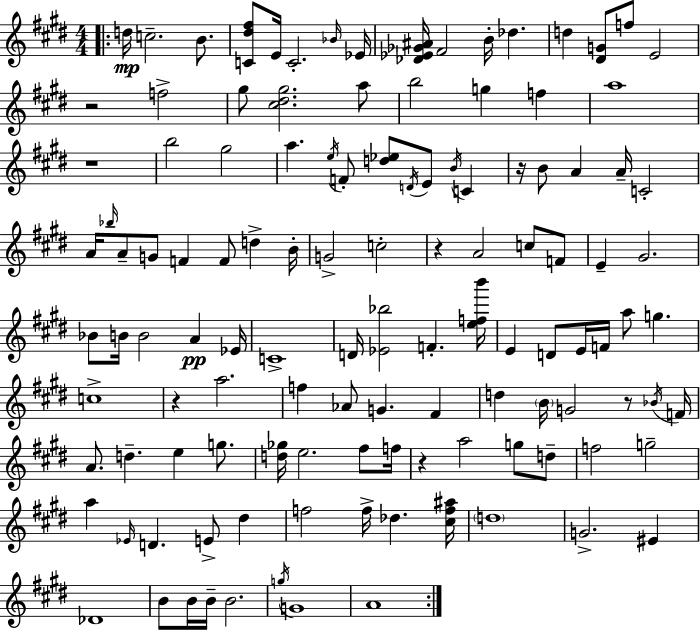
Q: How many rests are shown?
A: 7